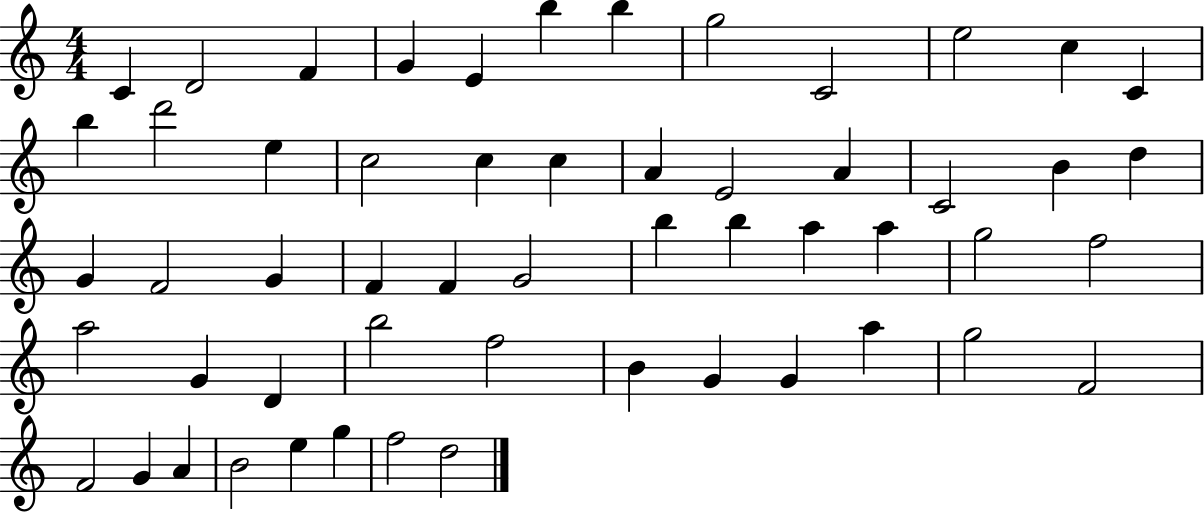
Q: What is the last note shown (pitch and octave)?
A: D5